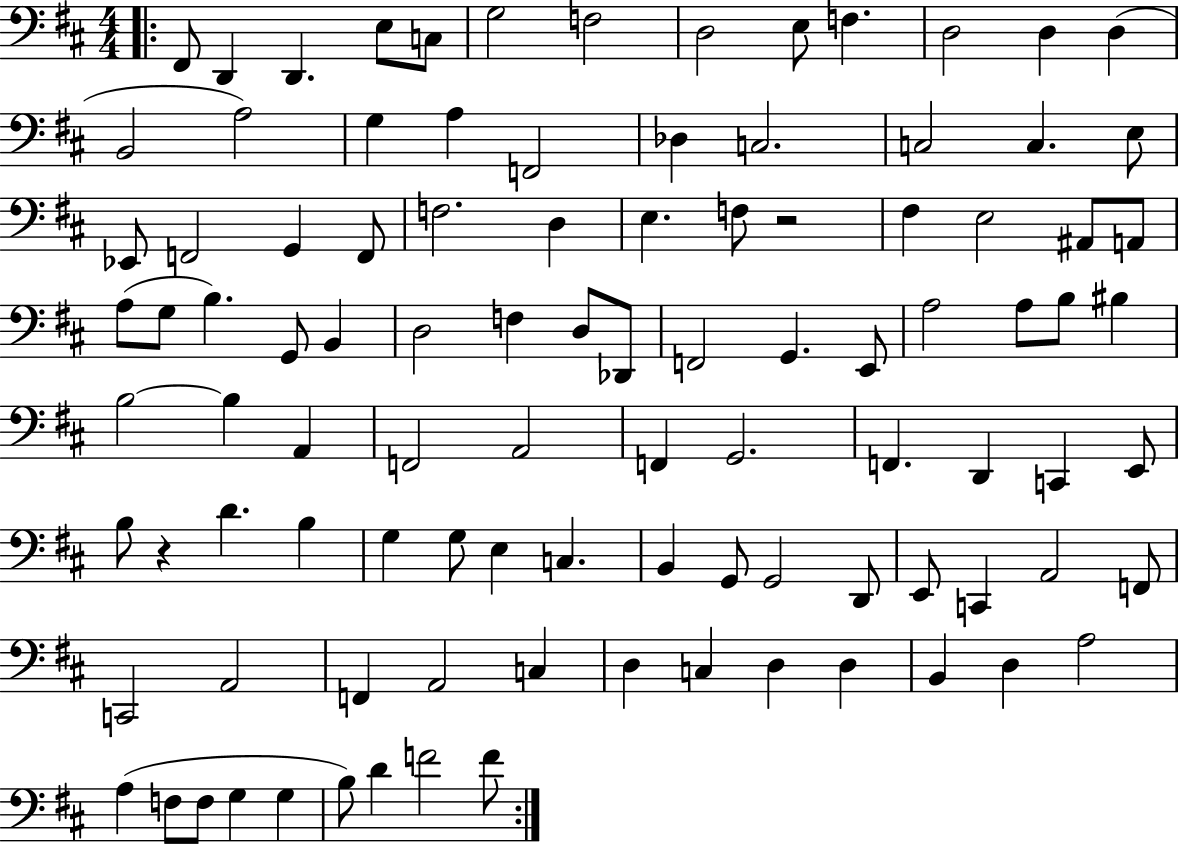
{
  \clef bass
  \numericTimeSignature
  \time 4/4
  \key d \major
  \repeat volta 2 { \bar ".|:" fis,8 d,4 d,4. e8 c8 | g2 f2 | d2 e8 f4. | d2 d4 d4( | \break b,2 a2) | g4 a4 f,2 | des4 c2. | c2 c4. e8 | \break ees,8 f,2 g,4 f,8 | f2. d4 | e4. f8 r2 | fis4 e2 ais,8 a,8 | \break a8( g8 b4.) g,8 b,4 | d2 f4 d8 des,8 | f,2 g,4. e,8 | a2 a8 b8 bis4 | \break b2~ b4 a,4 | f,2 a,2 | f,4 g,2. | f,4. d,4 c,4 e,8 | \break b8 r4 d'4. b4 | g4 g8 e4 c4. | b,4 g,8 g,2 d,8 | e,8 c,4 a,2 f,8 | \break c,2 a,2 | f,4 a,2 c4 | d4 c4 d4 d4 | b,4 d4 a2 | \break a4( f8 f8 g4 g4 | b8) d'4 f'2 f'8 | }
}